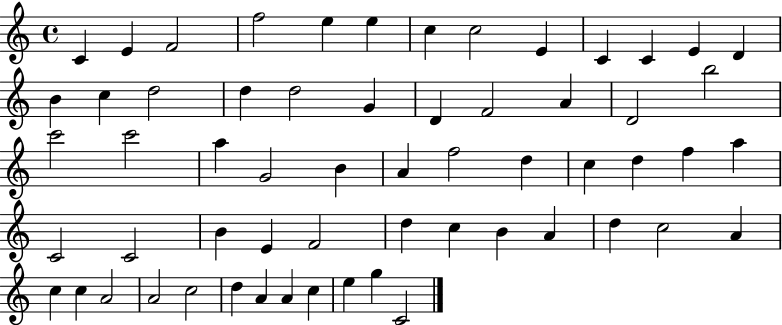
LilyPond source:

{
  \clef treble
  \time 4/4
  \defaultTimeSignature
  \key c \major
  c'4 e'4 f'2 | f''2 e''4 e''4 | c''4 c''2 e'4 | c'4 c'4 e'4 d'4 | \break b'4 c''4 d''2 | d''4 d''2 g'4 | d'4 f'2 a'4 | d'2 b''2 | \break c'''2 c'''2 | a''4 g'2 b'4 | a'4 f''2 d''4 | c''4 d''4 f''4 a''4 | \break c'2 c'2 | b'4 e'4 f'2 | d''4 c''4 b'4 a'4 | d''4 c''2 a'4 | \break c''4 c''4 a'2 | a'2 c''2 | d''4 a'4 a'4 c''4 | e''4 g''4 c'2 | \break \bar "|."
}